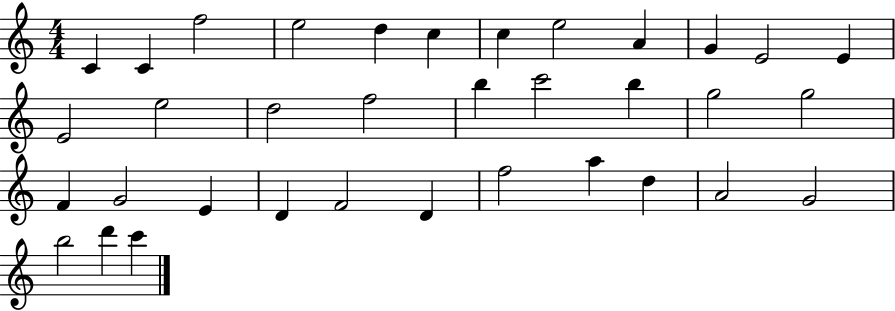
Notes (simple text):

C4/q C4/q F5/h E5/h D5/q C5/q C5/q E5/h A4/q G4/q E4/h E4/q E4/h E5/h D5/h F5/h B5/q C6/h B5/q G5/h G5/h F4/q G4/h E4/q D4/q F4/h D4/q F5/h A5/q D5/q A4/h G4/h B5/h D6/q C6/q